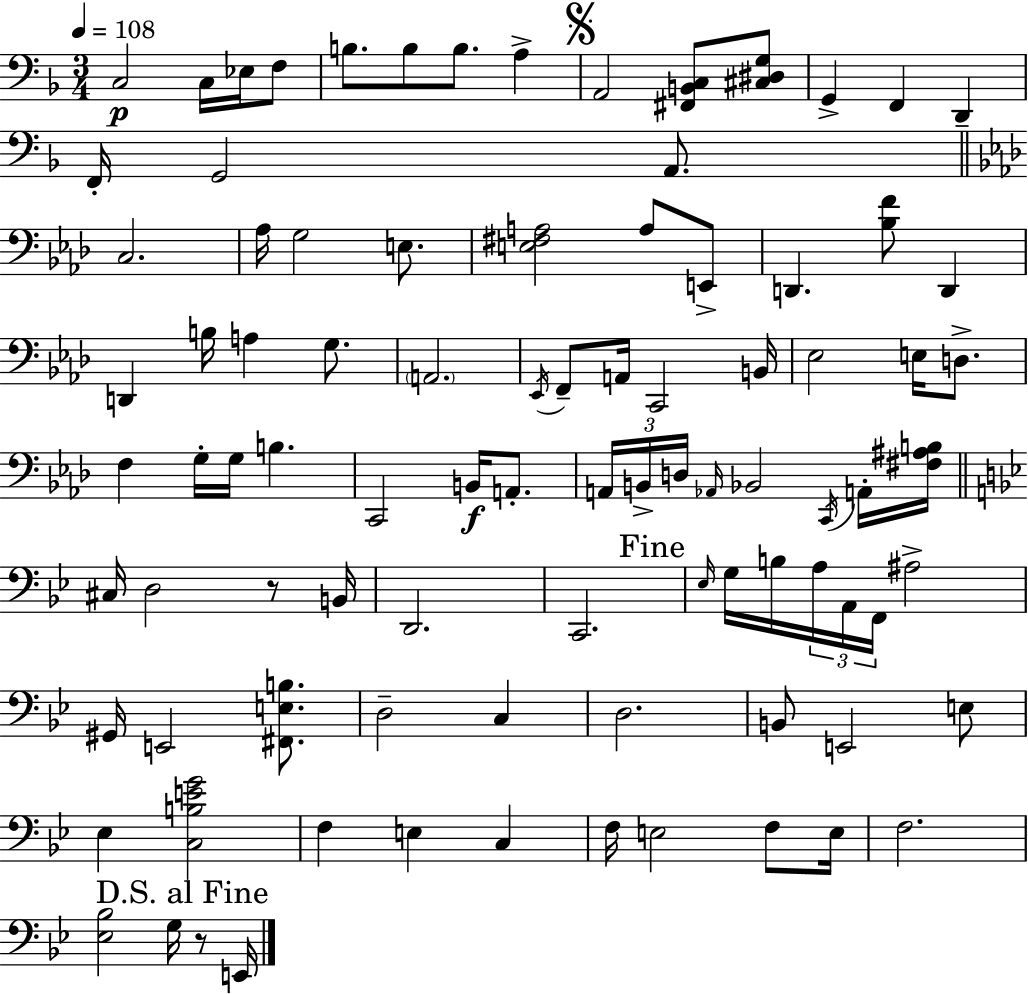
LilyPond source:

{
  \clef bass
  \numericTimeSignature
  \time 3/4
  \key f \major
  \tempo 4 = 108
  c2\p c16 ees16 f8 | b8. b8 b8. a4-> | \mark \markup { \musicglyph "scripts.segno" } a,2 <fis, b, c>8 <cis dis g>8 | g,4-> f,4 d,4-- | \break f,16-. g,2 a,8. | \bar "||" \break \key f \minor c2. | aes16 g2 e8. | <e fis a>2 a8 e,8-> | d,4. <bes f'>8 d,4 | \break d,4 b16 a4 g8. | \parenthesize a,2. | \acciaccatura { ees,16 } f,8-- a,16 c,2 b,16 | ees2 e16 d8.-> | \break f4 g16-. g16 b4. | c,2 b,16\f a,8.-. | \tuplet 3/2 { a,16 b,16-> d16 } \grace { aes,16 } bes,2 \acciaccatura { c,16 } a,16-. <fis ais b>16 | \bar "||" \break \key g \minor cis16 d2 r8 b,16 | d,2. | c,2. | \once \override Score.RehearsalMark.break-visibility = #begin-of-line-invisible \once \override Score.RehearsalMark.self-alignment-X = #RIGHT \mark "Fine" \grace { ees16 } g16 b16 \tuplet 3/2 { a16 a,16 f,16 } ais2-> | \break gis,16 e,2 <fis, e b>8. | d2-- c4 | d2. | b,8 e,2 e8 | \break ees4 <c b e' g'>2 | f4 e4 c4 | f16 e2 f8 e16 | f2. | \break <ees bes>2 g16 r8 e,16 | \once \override Score.RehearsalMark.break-visibility = #begin-of-line-invisible \once \override Score.RehearsalMark.self-alignment-X = #RIGHT \mark "D.S. al Fine" \bar "|."
}